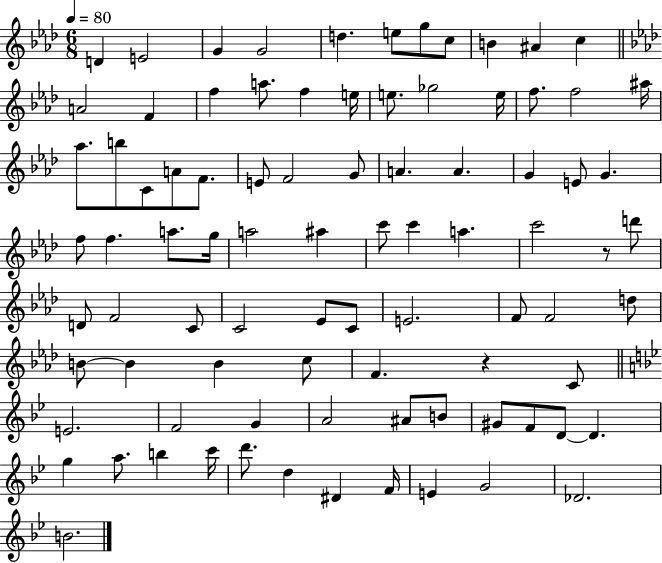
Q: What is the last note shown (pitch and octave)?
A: B4